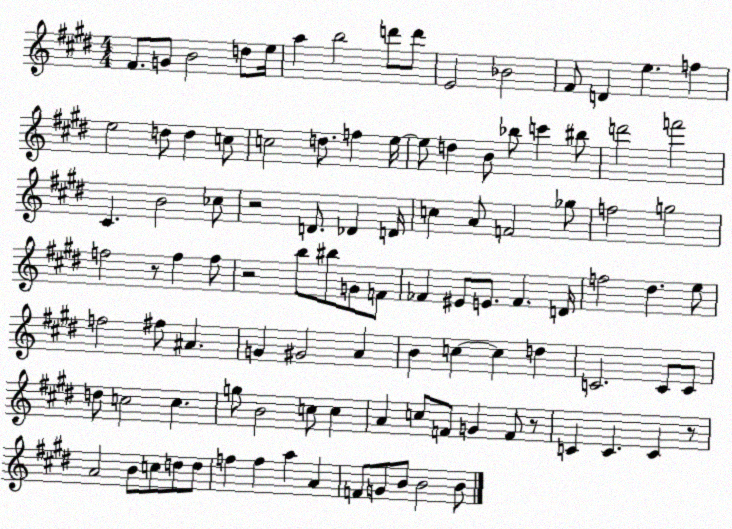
X:1
T:
M:4/4
L:1/8
K:E
F3/2 =G B4 =d e/2 | a2 b4 =d' =d' | E4 _B4 | F =D2 e3 =f2 |
e4 =d =d2 =c | =c4 =d3/2 =f2 e/2- | e =d2 B _b =c'2 ^b | =d'4 =f'4 |
C3 B4 _c | z4 =D3/2 _D2 =D/2 | =c2 A =F4 _g | =f4 =g4 |
=f4 z =f2 =f | z4 b ^b =G =F | _F2 ^E =E3/2 _F3 =D/2 | =f4 d3 e |
=f4 ^f ^A3 | =G2 ^G4 A2 | B2 =c2- =c2 =d2 | =C6 =C =C |
=d =c4 =c3 | =g B4 =c =c2 | A2 =c =F =G2 =F z | =C2 =C3 =C2 z |
A4 B =c =d =d | =f2 =f2 a2 A2 | =F =G B B4 B |]